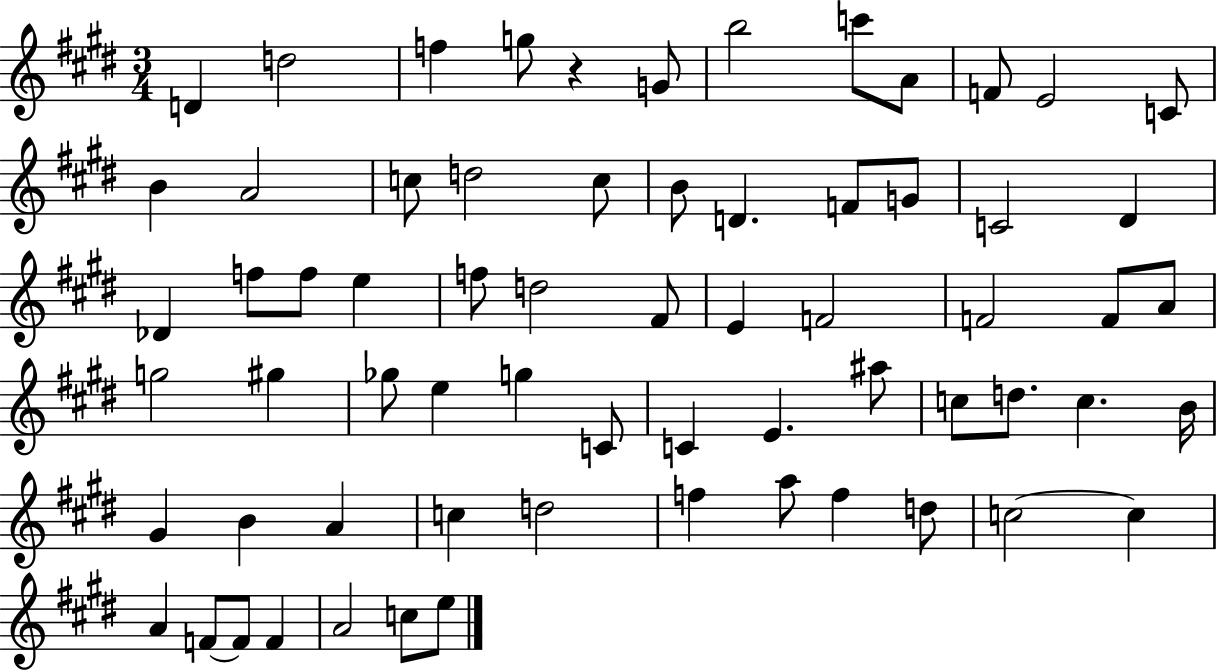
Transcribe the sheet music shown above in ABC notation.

X:1
T:
M:3/4
L:1/8
K:E
=D2 =d4 | =f2 =g z2 =G | b4 =c' A | =F E4 =C |
B2 A4 | =c =d4 =c | B =D3 =F =G | =C4 D2 |
_D2 =f =f e2 | =f =d4 ^F | E2 =F4 | =F4 =F A |
=g4 ^g2 | _g e2 =g2 =C | =C2 E3 ^a | =c =d3/2 =c3 B/2 |
G2 B2 A2 | =c2 =d4 | =f2 a =f2 =d | =c4- =c2 |
A2 =F- =F =F2 | A4 =c e |]